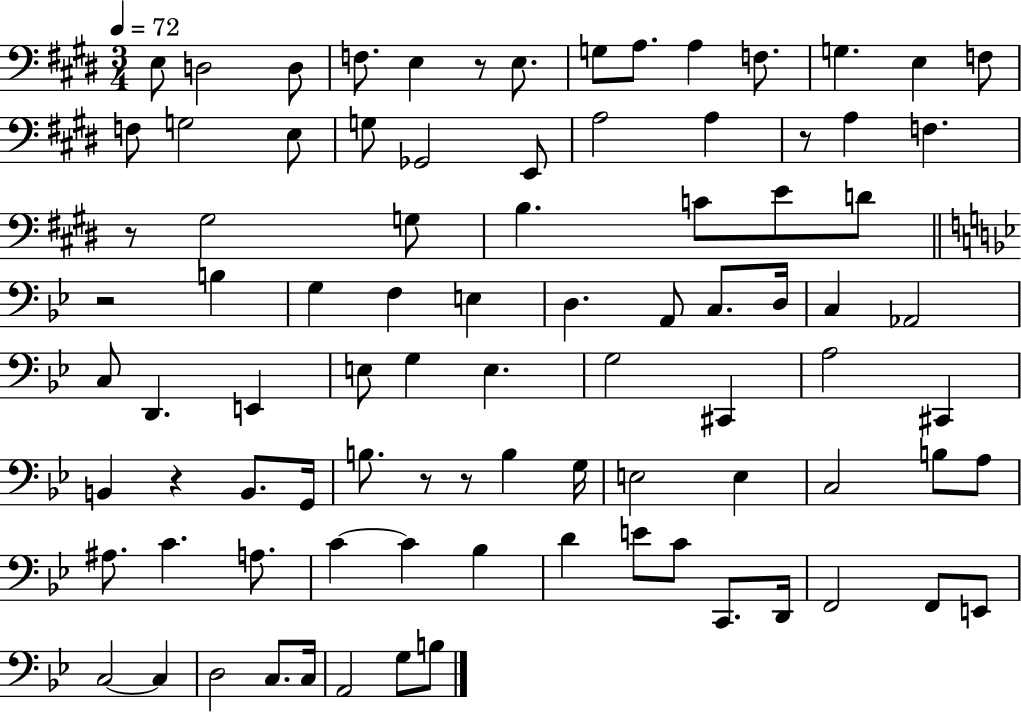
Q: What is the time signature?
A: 3/4